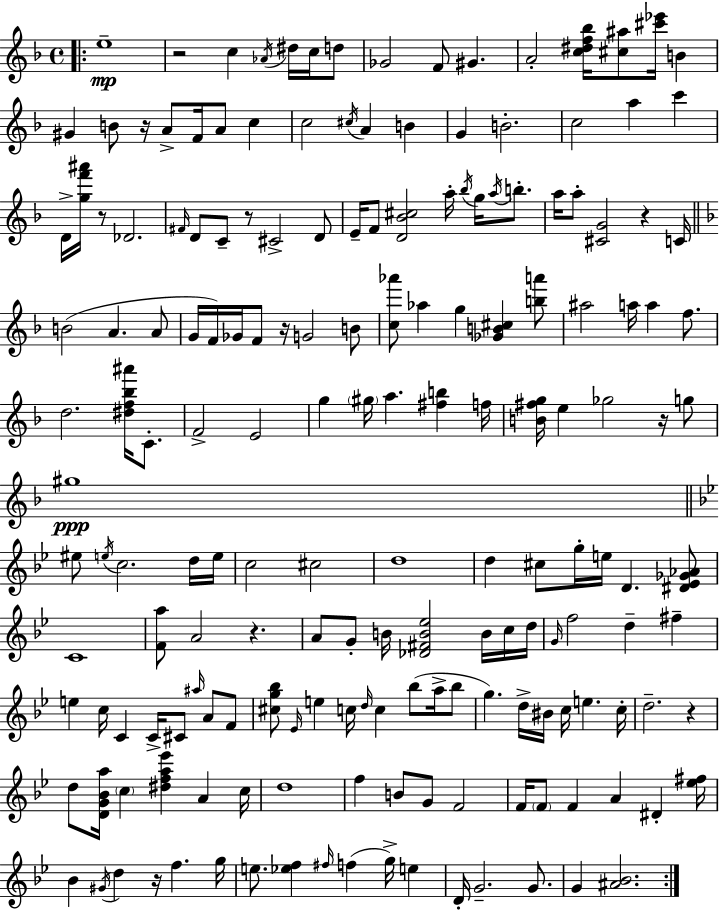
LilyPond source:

{
  \clef treble
  \time 4/4
  \defaultTimeSignature
  \key f \major
  \repeat volta 2 { \bar ".|:" e''1--\mp | r2 c''4 \acciaccatura { aes'16 } dis''16 c''16 d''8 | ges'2 f'8 gis'4. | a'2-. <c'' dis'' f'' bes''>16 <cis'' ais''>8 <cis''' ees'''>16 b'4 | \break gis'4 b'8 r16 a'8-> f'16 a'8 c''4 | c''2 \acciaccatura { cis''16 } a'4 b'4 | g'4 b'2.-. | c''2 a''4 c'''4 | \break d'16-> <g'' f''' ais'''>16 r8 des'2. | \grace { fis'16 } d'8 c'8-- r8 cis'2-> d'8 | e'16-- f'8 <d' bes' cis''>2 a''16-. \acciaccatura { bes''16 } g''16 \acciaccatura { a''16 } b''8.-. | a''16 a''8-. <cis' g'>2 r4 c'16 | \break \bar "||" \break \key f \major b'2( a'4. a'8 | g'16 f'16) ges'16 f'8 r16 g'2 b'8 | <c'' aes'''>8 aes''4 g''4 <ges' b' cis''>4 <b'' a'''>8 | ais''2 a''16 a''4 f''8. | \break d''2. <dis'' f'' bes'' ais'''>16 c'8.-. | f'2-> e'2 | g''4 \parenthesize gis''16 a''4. <fis'' b''>4 f''16 | <b' fis'' g''>16 e''4 ges''2 r16 g''8 | \break gis''1\ppp | \bar "||" \break \key g \minor eis''8 \acciaccatura { e''16 } c''2. d''16 e''16 | c''2 cis''2 | d''1 | d''4 cis''8 g''16-. e''16 d'4. <dis' ees' ges' aes'>8 | \break c'1 | <f' a''>8 a'2 r4. | a'8 g'8-. b'16 <des' fis' b' ees''>2 b'16 c''16 d''16 | \grace { g'16 } f''2 d''4-- fis''4-- | \break e''4 c''16 c'4 c'16-> cis'8 \grace { ais''16 } a'8 f'8 | <cis'' g'' bes''>8 \grace { ees'16 } e''4 c''16 \grace { d''16 } c''4 bes''8( a''16-> bes''8 | g''4.) d''16-> bis'16 c''16 e''4. c''16-. | d''2.-- r4 | \break d''8 <d' g' bes' a''>16 \parenthesize c''4 <dis'' f'' a'' ees'''>4 a'4 c''16 | d''1 | f''4 b'8 g'8 f'2 | f'16 \parenthesize f'8 f'4 a'4 dis'4-. <ees'' fis''>16 | \break bes'4 \acciaccatura { gis'16 } d''4 r16 f''4. g''16 | e''8. <ees'' f''>4 \grace { fis''16 }( f''4 g''16->) e''4 | d'16-. g'2.-- g'8. | g'4 <ais' bes'>2. | \break }
}